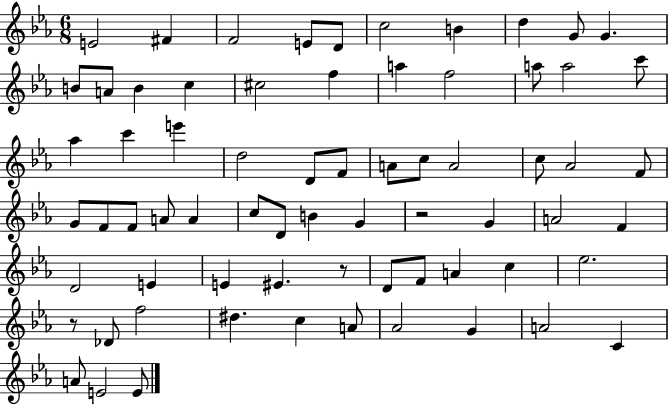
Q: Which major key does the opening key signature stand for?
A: Eb major